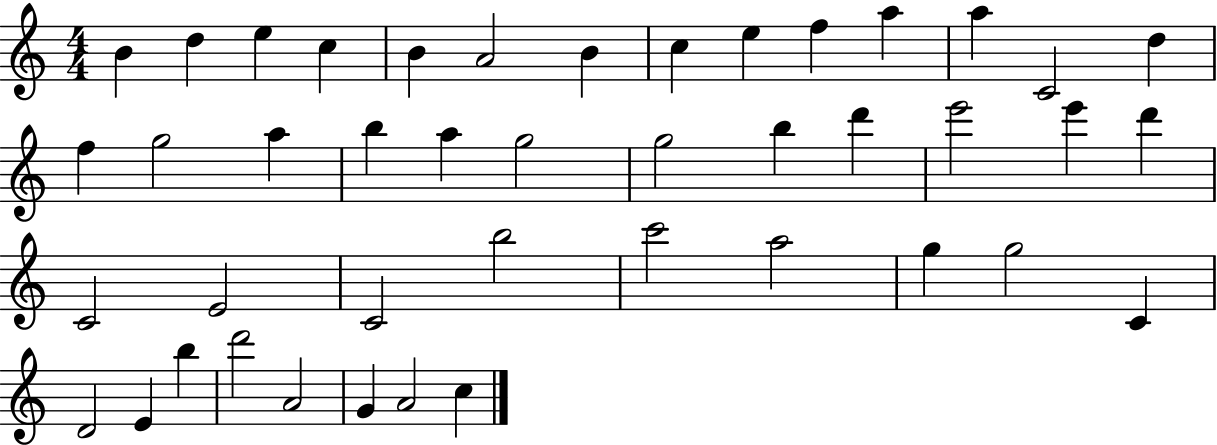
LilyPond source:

{
  \clef treble
  \numericTimeSignature
  \time 4/4
  \key c \major
  b'4 d''4 e''4 c''4 | b'4 a'2 b'4 | c''4 e''4 f''4 a''4 | a''4 c'2 d''4 | \break f''4 g''2 a''4 | b''4 a''4 g''2 | g''2 b''4 d'''4 | e'''2 e'''4 d'''4 | \break c'2 e'2 | c'2 b''2 | c'''2 a''2 | g''4 g''2 c'4 | \break d'2 e'4 b''4 | d'''2 a'2 | g'4 a'2 c''4 | \bar "|."
}